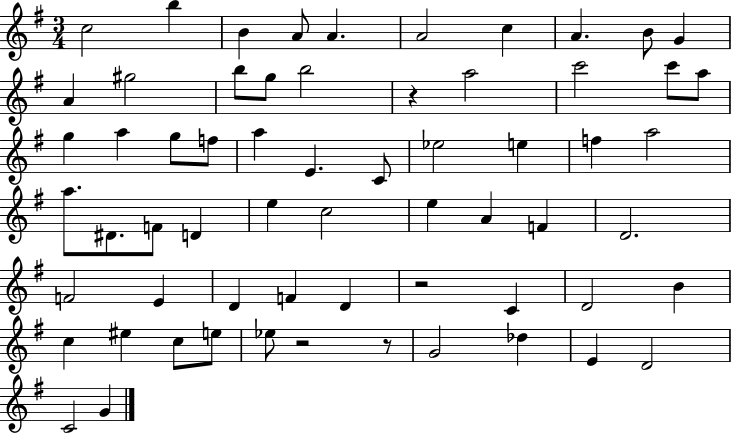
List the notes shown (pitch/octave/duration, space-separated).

C5/h B5/q B4/q A4/e A4/q. A4/h C5/q A4/q. B4/e G4/q A4/q G#5/h B5/e G5/e B5/h R/q A5/h C6/h C6/e A5/e G5/q A5/q G5/e F5/e A5/q E4/q. C4/e Eb5/h E5/q F5/q A5/h A5/e. D#4/e. F4/e D4/q E5/q C5/h E5/q A4/q F4/q D4/h. F4/h E4/q D4/q F4/q D4/q R/h C4/q D4/h B4/q C5/q E#5/q C5/e E5/e Eb5/e R/h R/e G4/h Db5/q E4/q D4/h C4/h G4/q